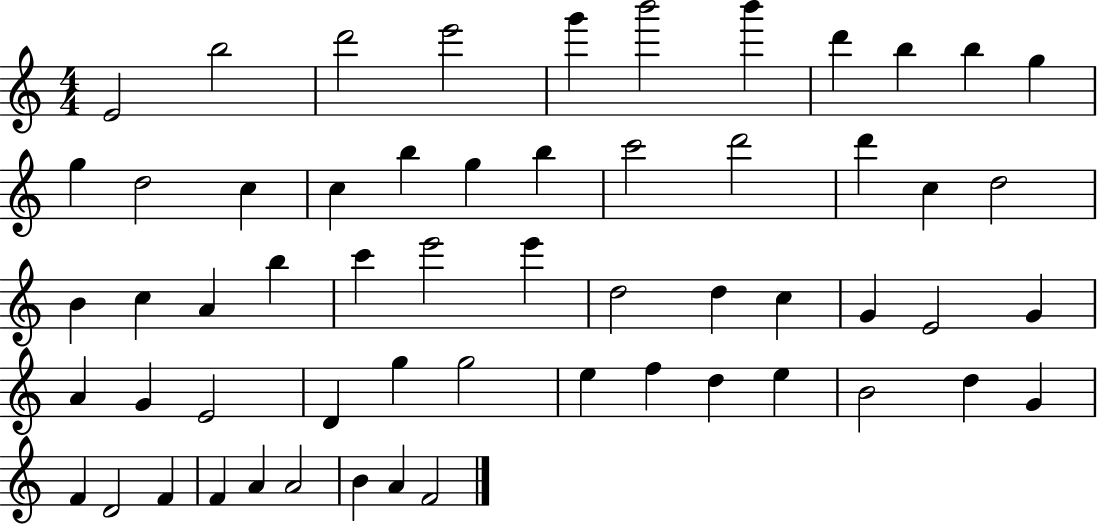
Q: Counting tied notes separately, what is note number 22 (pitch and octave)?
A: C5